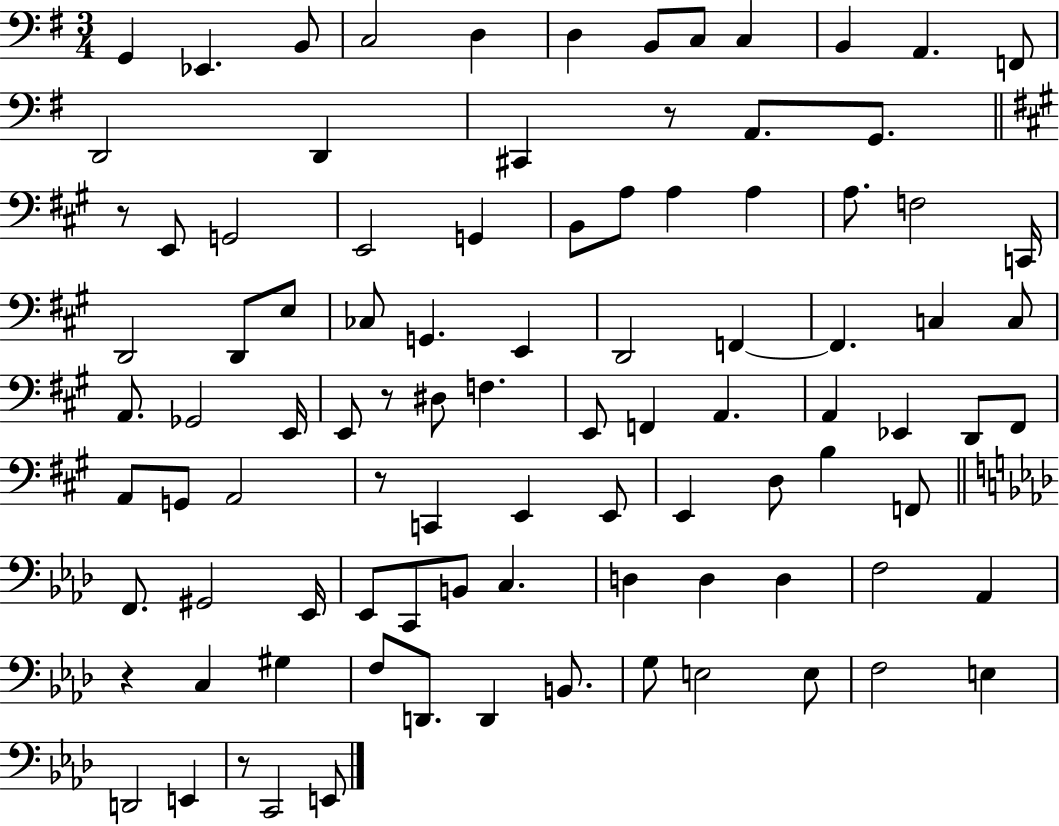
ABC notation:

X:1
T:
M:3/4
L:1/8
K:G clef=bass
G,,2 _E,,3 B,, | C,4 D,2 | D,2 B,, C, C,2 | B,,2 A,,3 =F,, |
D,,4 D,,2 | ^C,,2 z A,,3/2 G,,3/2 ||
K:A clef=bass
z E,, =G,,4 | E,,4 =G,,2 | B,, A, A,2 A,2 | A,3/2 =F,4 =C,,/2 |
D,,4 D,, E, | _C, =G,,3 E,,2 | D,,4 =F,,2- | =F,,3 =C,2 =C, |
A,,3/2 _G,,4 E,,/2 | E,, z ^D, =F,3 | E,, =F,,2 A,,3 | A,,2 _E,,2 D,, F,, |
A,, =G,, A,,4 | z =C,,2 E,,2 E,, | E,,2 D, B,2 =F,, ||
K:Fm clef=bass
F,,3/2 ^G,,4 E,,/2 | E,, C,, =B,, C,3 | =D,2 =D,2 =D,2 | F,4 A,,2 |
z2 C,2 ^G,2 | F, =D,,3/2 =D,,2 =B,,3/2 | G, =E,4 =E, | F,4 =E,2 |
=D,,4 =E,,2 | z C,,4 =E,, |]